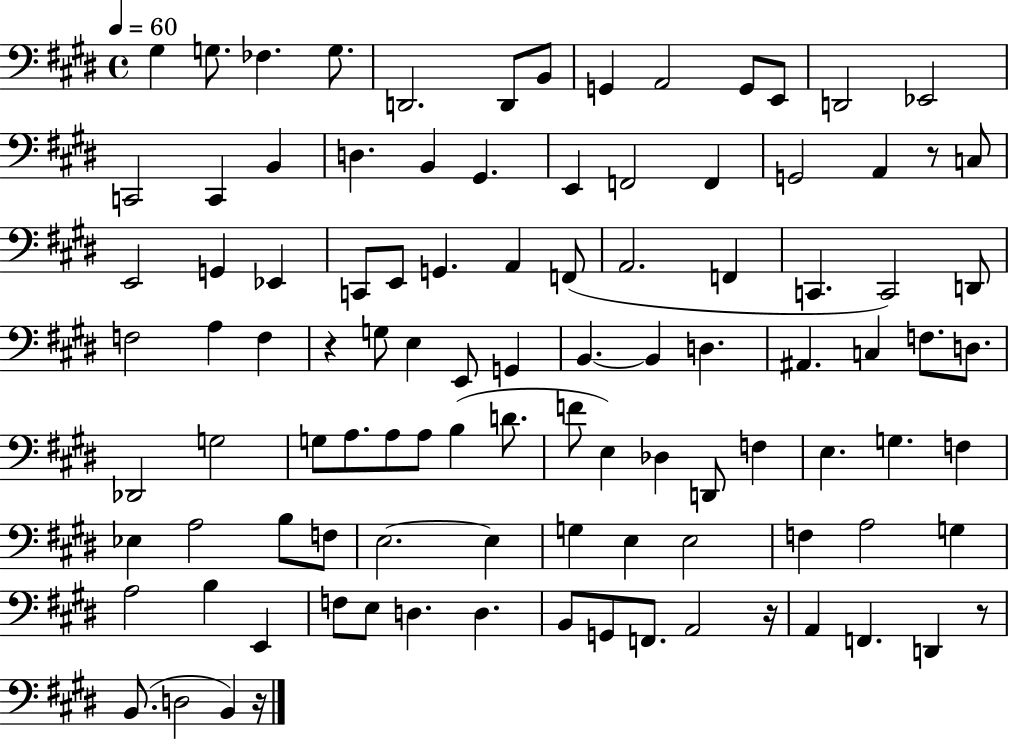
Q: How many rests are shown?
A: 5